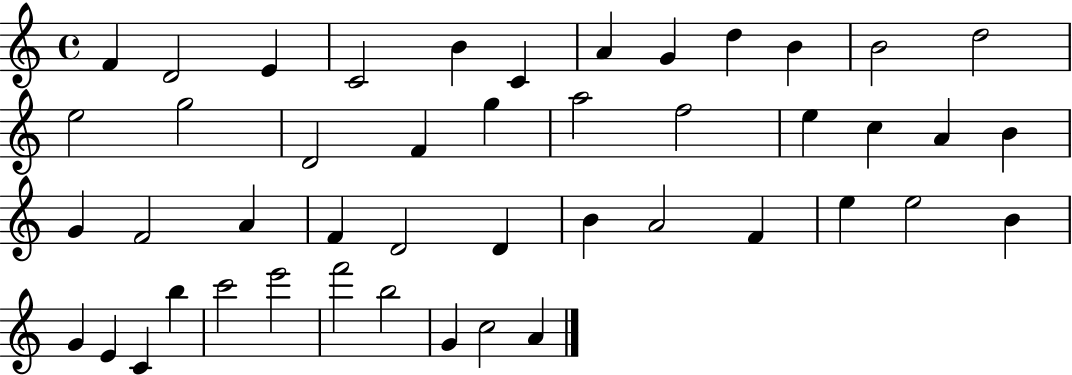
X:1
T:
M:C
L:1/8
K:C
F2 D4 E2 | C4 B2 C2 | A2 G2 d2 B2 | B4 d4 |
e4 g4 | D4 F2 g2 | a4 f4 | e2 c2 A2 B2 |
G2 F4 A2 | F2 D4 D2 | B2 A4 F2 | e2 e4 B2 |
G2 E2 C2 b2 | c'4 e'4 | f'4 b4 | G2 c4 A2 |]